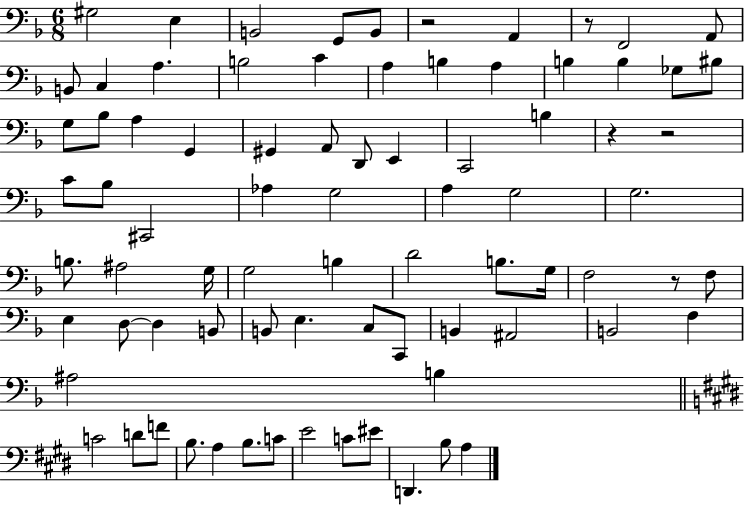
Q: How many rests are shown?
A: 5